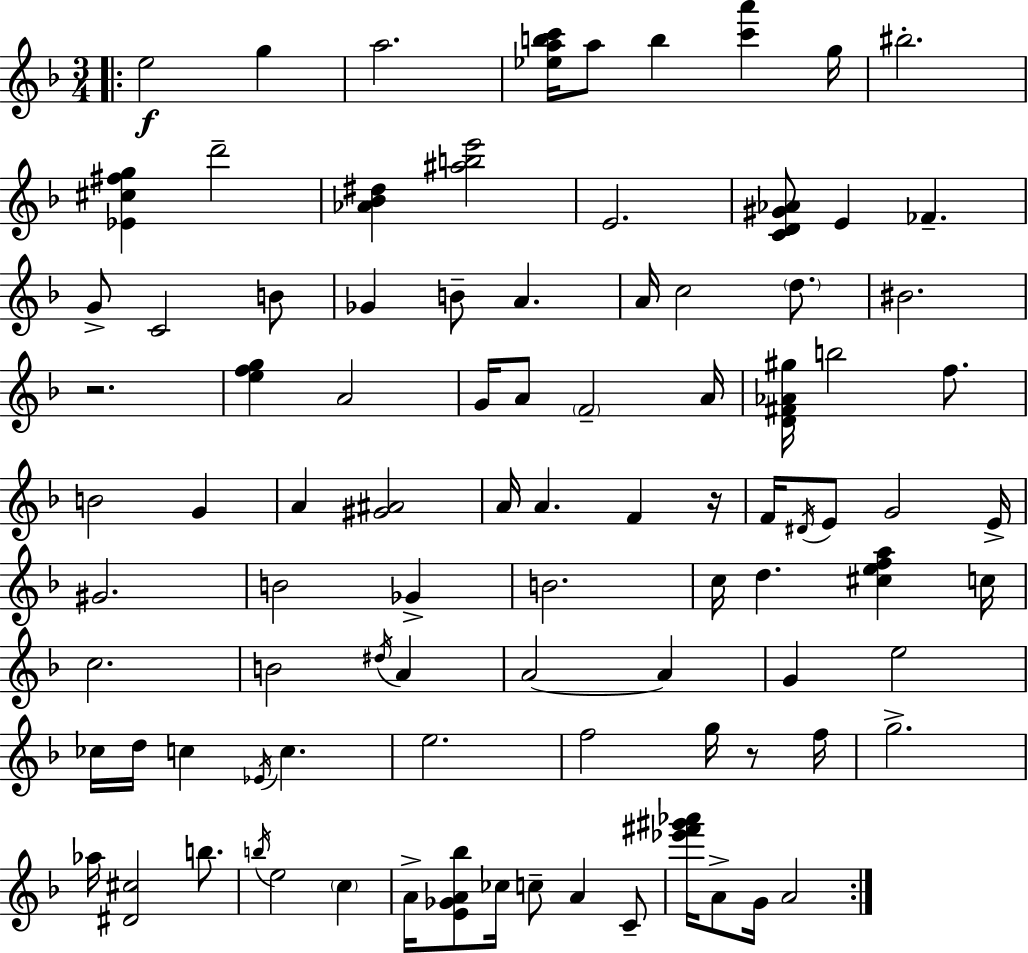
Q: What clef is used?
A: treble